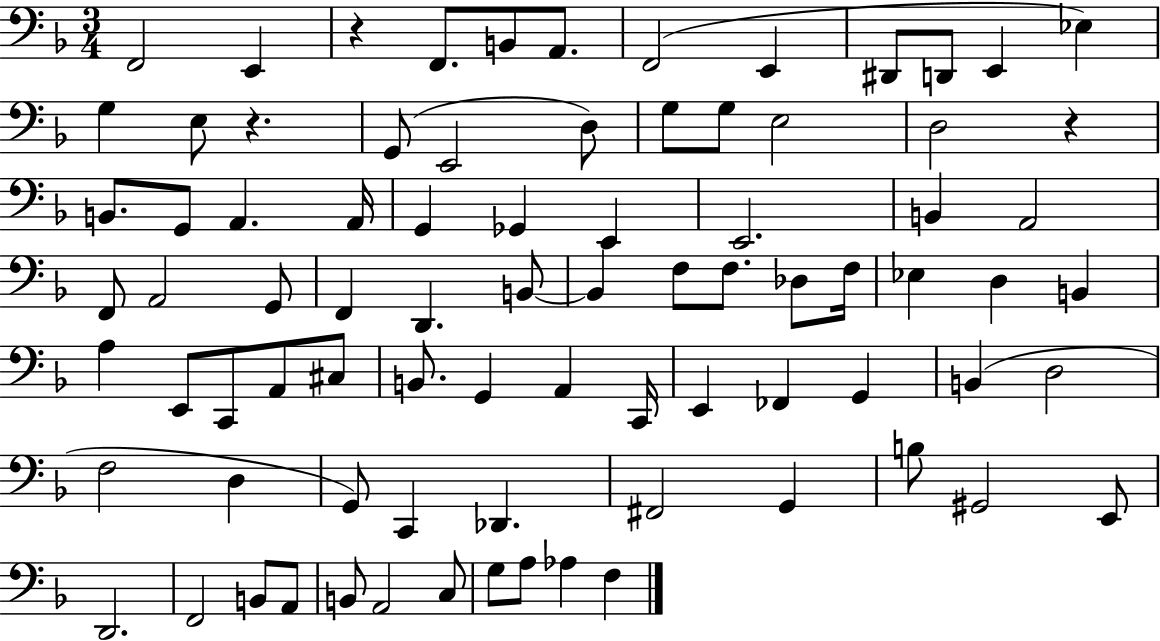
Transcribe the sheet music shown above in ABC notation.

X:1
T:
M:3/4
L:1/8
K:F clef=bass
F,,4 E,,2 | z2 F,,3/2 =B,, A,,3/2 | (F,,4 E,,2 | ^D,, =D,, E,,2 _E,2) |
G,2 E, z3 | (G,, E,,4 D,) | G, G, E,4 | D,4 z2 |
=B,,3/2 G,, A,,3 A,,/2 | G,,2 _G,,2 E,,2 | E,,6 | =B,,2 A,,4 |
F,, A,,4 G,, | F,,2 D,,3 =B,,- | =B,,2 F, F,3/2 _D, F,/2 | _E,2 D,2 =B,,2 |
A,2 E,, C,, A,, ^C, | =B,,3/2 G,,2 A,,2 C,,/2 | E,,2 _F,,2 G,,2 | (=B,,2 D,4 |
F,4 D,2 | G,,) C,,2 _D,,3 | ^F,,4 G,,2 | =B, ^G,,4 E,, |
D,,6 | F,,4 =B,, A,, | =B,, A,,4 C, | G, A, _A,2 F,2 |]